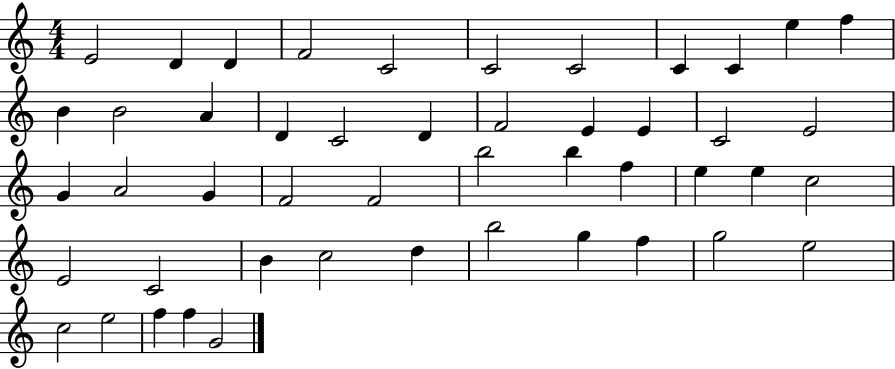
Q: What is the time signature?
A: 4/4